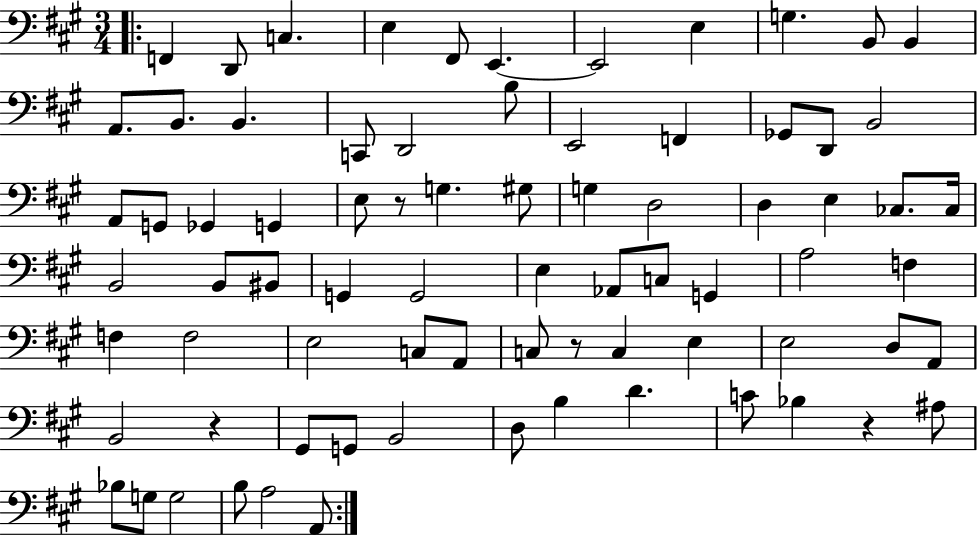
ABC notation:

X:1
T:
M:3/4
L:1/8
K:A clef=bass
|: =F,,2 D,, =C,3 | E,2 F,, E,,3- | E,,4 E,2 | =G,3 B,, B,,2 |
A,,3/2 B,,3/2 B,,3 | =C,, D,,4 B, | E,,4 =F,,2 | _G,, D,, B,,4 |
A,, =G,, _G,,2 =G,,2 | E, z =G,3 ^G, | =G,2 D,4 | D,2 E,2 _C,3/2 _C,/2 |
B,,4 B,, ^B,, | =G,,2 =G,,4 | E,2 _A,, =C, =G,,2 | A,4 =F,2 |
=F,2 =F,4 | E,4 =C, A,, | =C, z =C,2 E,2 | E,4 D, A,, |
B,,4 z2 | G,, =G,, B,,4 | D, B,2 D3 | =C _B,2 z2 ^A, |
_B, =G, =G,4 | B, A,4 A,, :|